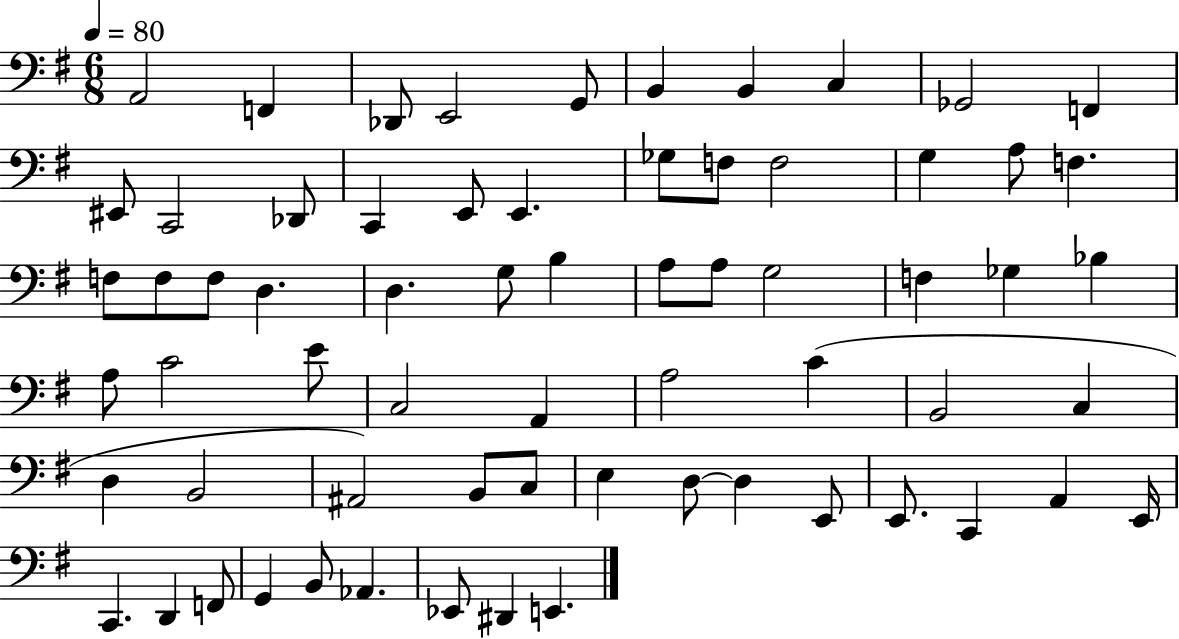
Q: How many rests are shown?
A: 0